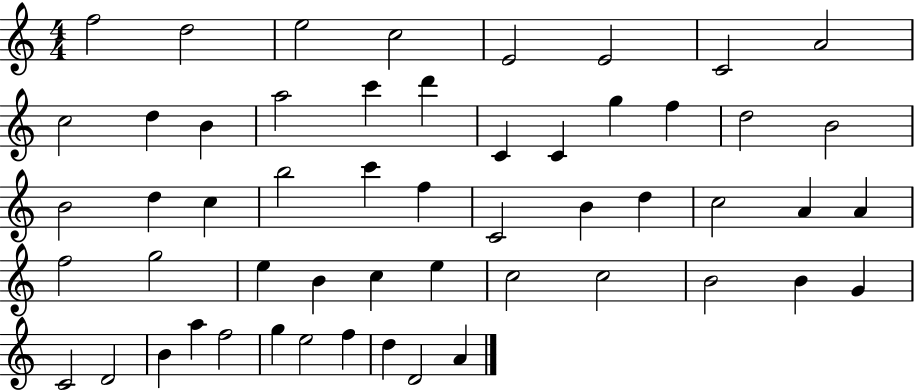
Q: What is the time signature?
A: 4/4